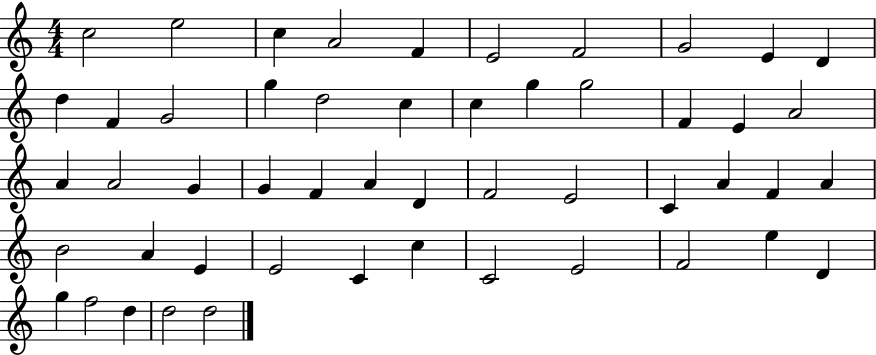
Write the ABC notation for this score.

X:1
T:
M:4/4
L:1/8
K:C
c4 e4 | c2 A4 F2 | E4 F4 | G4 E2 D2 |
d2 F2 G4 | g2 d4 c2 | c2 g2 g4 | F2 E2 A4 |
A2 A4 G2 | G2 F2 A2 D2 | F4 E4 | C2 A2 F2 A2 |
B4 A2 E2 | E4 C2 c2 | C4 E4 | F4 e2 D2 |
g2 f4 d2 | d4 d4 |]